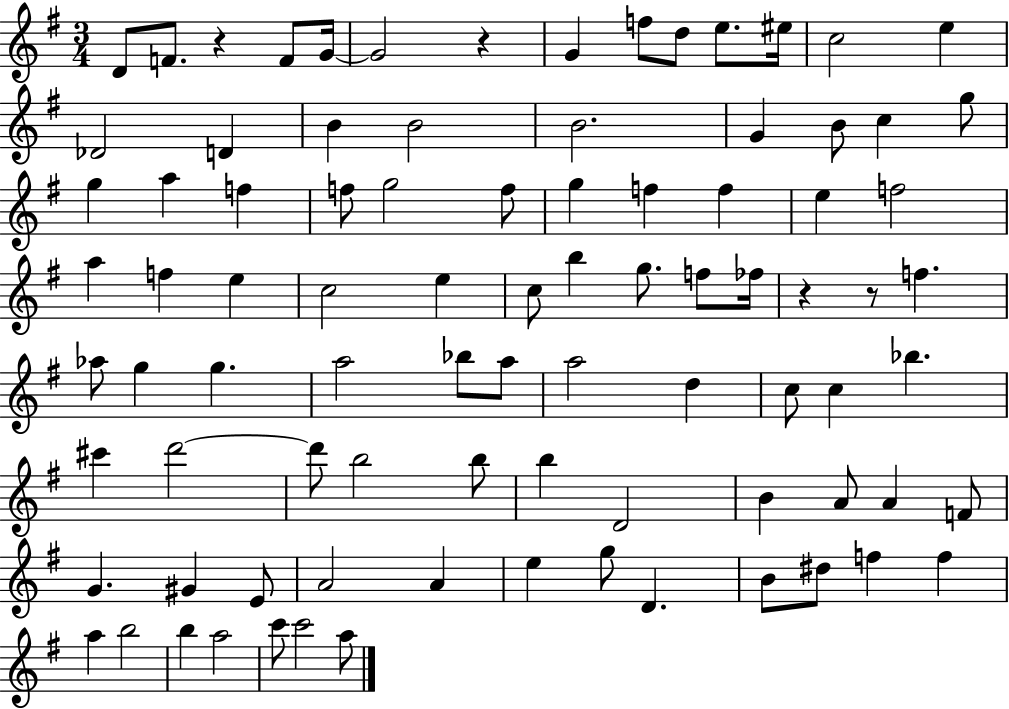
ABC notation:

X:1
T:
M:3/4
L:1/8
K:G
D =F3/2 z2 =F G/2- | G4 z2 | G2 =f d e3/2 ^e/2 | c4 e2 |
_D4 =D2 | B2 B4 | B6 | G2 B c2 g |
g2 a2 =f2 | =f g4 =f | g2 =f2 =f2 | e2 =f4 |
a2 =f2 e2 | c4 e2 | c b2 g3/2 =f _f/2 | z2 z =f3 |
_a g2 g3 | a4 _b a | a4 d2 | c c2 _b3 |
^c'2 d'4- | d' b4 b | b2 D4 | B2 A A2 =F |
G3 ^G2 E | A4 A2 | e2 g D3 | B ^d =f2 =f2 |
a2 b4 | b2 a4 | c' c'4 a |]